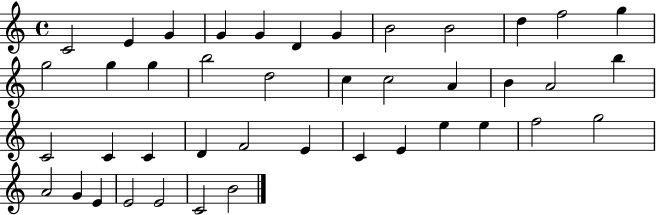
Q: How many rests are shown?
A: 0